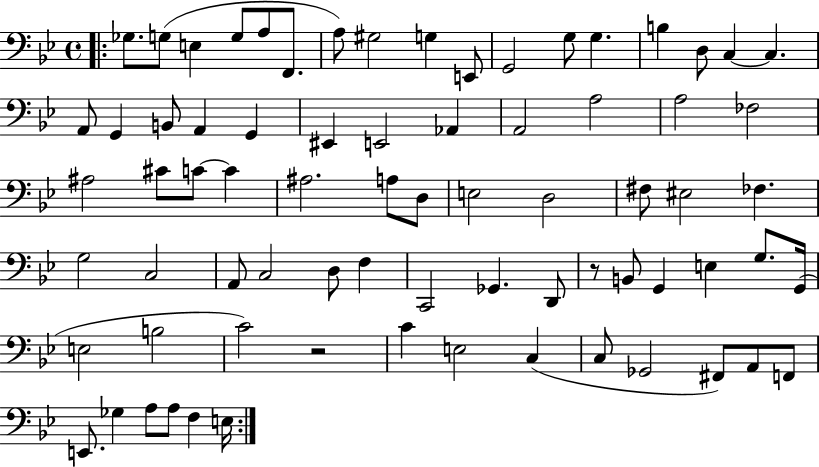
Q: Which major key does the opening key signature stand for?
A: Bb major